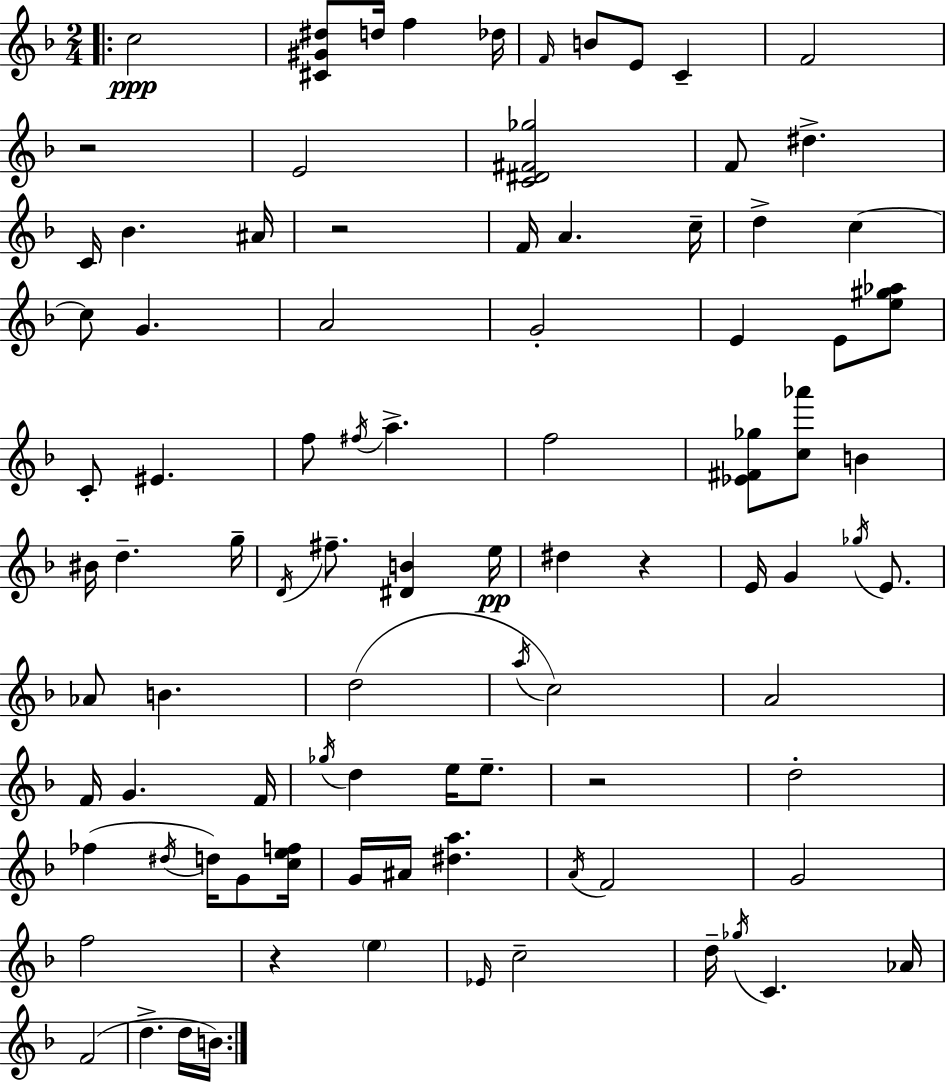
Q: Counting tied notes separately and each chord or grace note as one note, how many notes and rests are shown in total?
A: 92